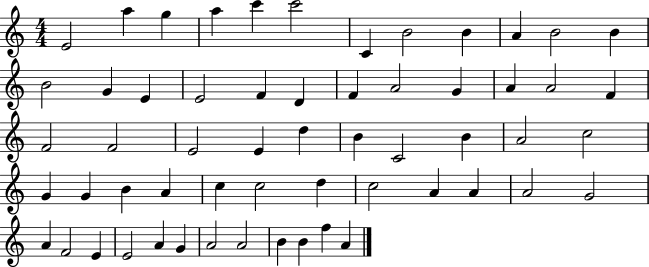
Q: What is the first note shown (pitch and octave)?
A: E4